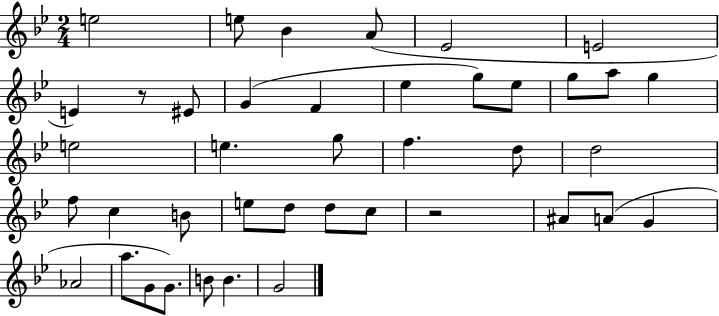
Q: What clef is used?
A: treble